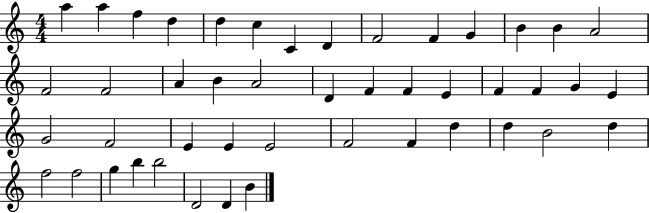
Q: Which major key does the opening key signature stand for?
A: C major